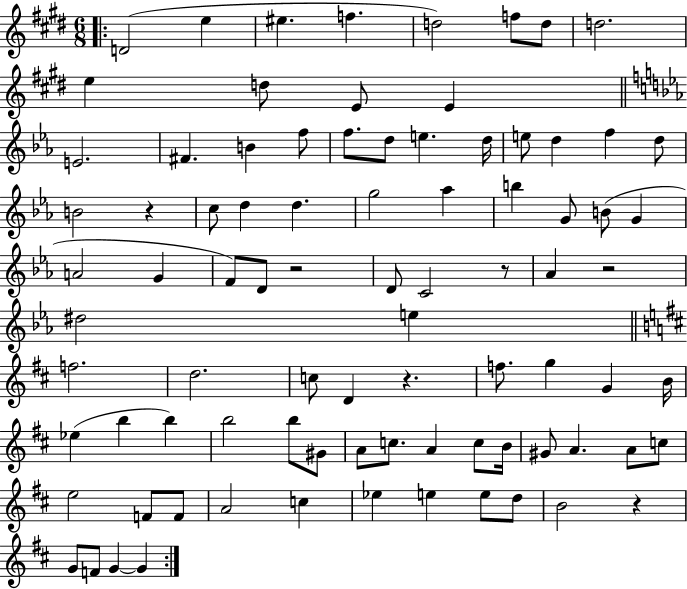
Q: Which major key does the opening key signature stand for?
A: E major